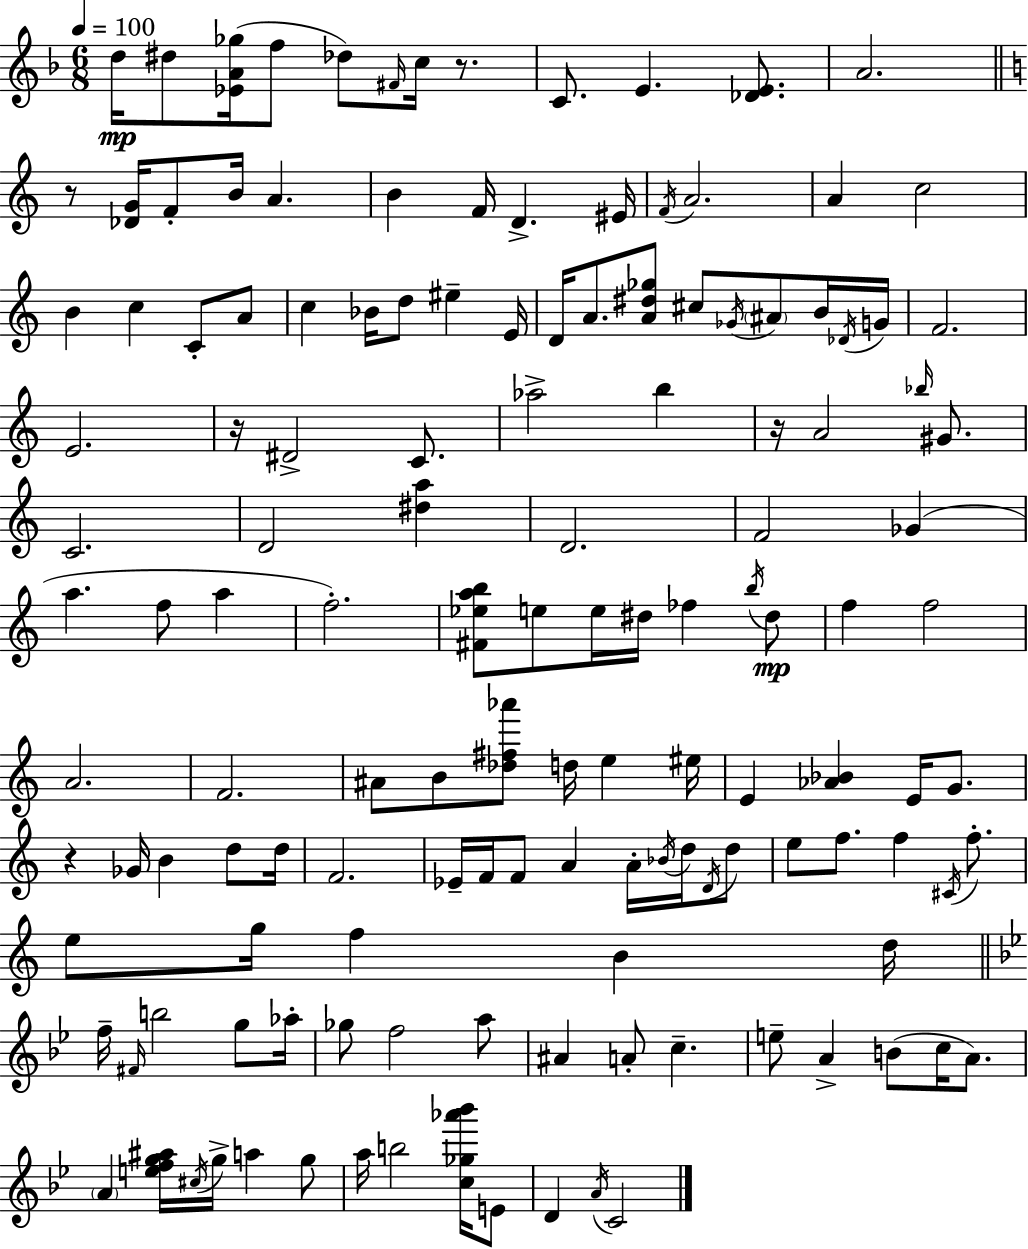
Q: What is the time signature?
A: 6/8